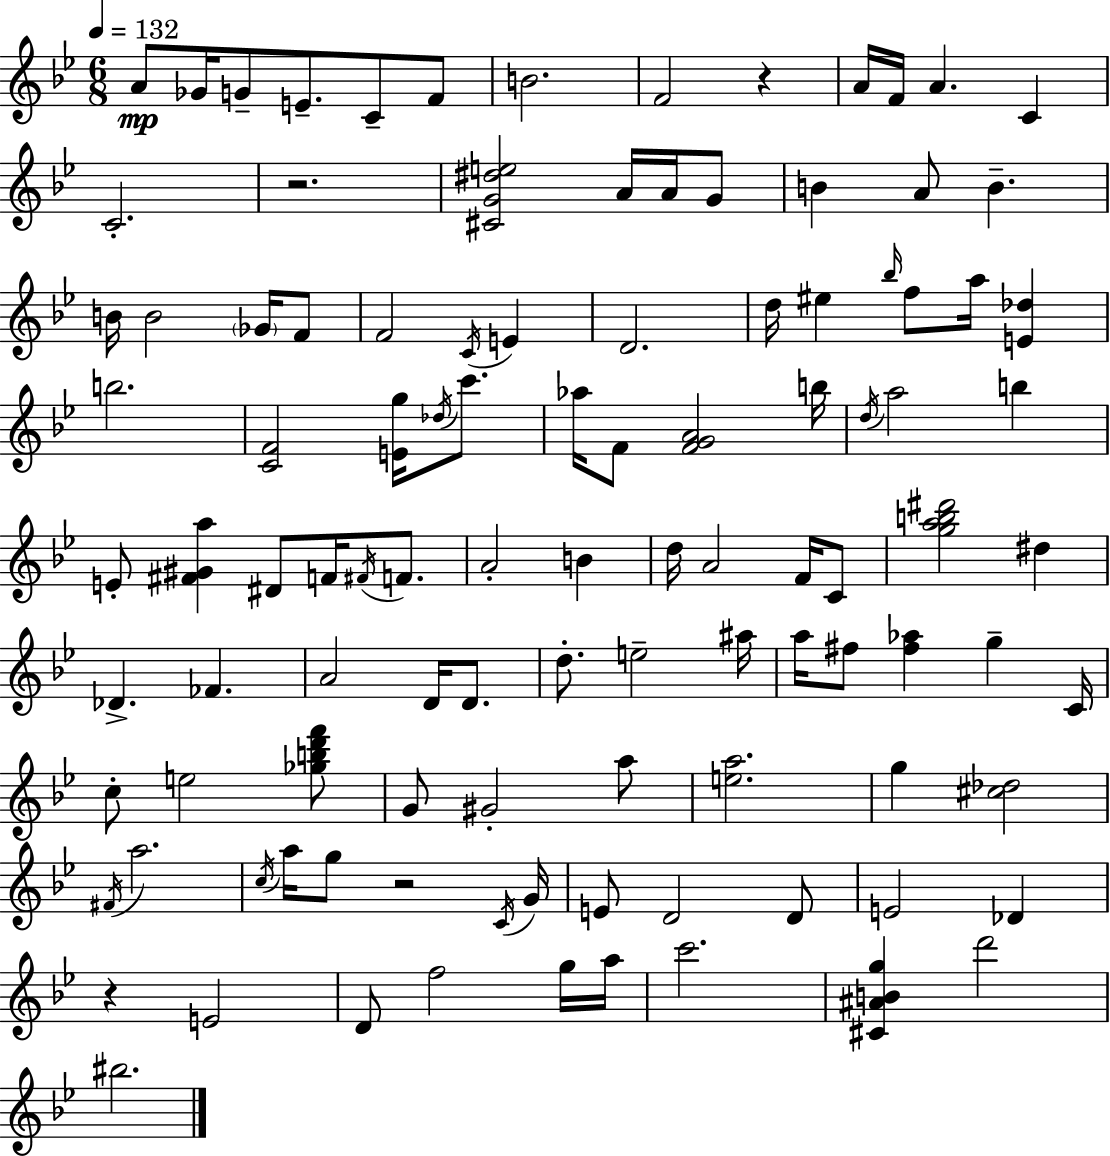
X:1
T:
M:6/8
L:1/8
Q:1/4=132
K:Gm
!mp!A _G/2 !tenuto!=G !tenuto!=E3/2 !tenuto!C F | =B6 | F4 z2 | A/2 F/2 A3 C2 |
.C6 | z6 | [^CG^d=e]4 A/2 A/2 G | =B2 A !tenuto!=B3 |
=B/2 =B4 _G/2 F | F4 {/C/2} =E2 | D6 | d/2 ^e2 {b/2} f a/2 [=E_d]2 |
=b6 | [CF]4 [=Eg]/2 {/_d/2} c'3/2 | _a/2 F [FG=A]4 =b/2 | {/d/2} a4 =b2 |
.=E [^F^Ga]2 ^D =F/2 {/^F/2} =F3/2 | .A4 =B2 | d/2 A4 F/2 C | [ga=b^d']4 ^d2 |
!accent!_D3 _F3 | A4 D/2 D3/2 | .d3/2 !tenuto!=e4 ^a/2 | a/2 ^f [^f_a]2 !tenuto!g2 C/2 |
.c =e4 [_g=bd'f'] | G .^G4 a | [=ea]6 | g2 [^c_d]4 |
{/^F/2} a6 | {/c/2} a/2 g z4 {/C/2} G/2 | =E D4 D | =E4 _D2 |
z2 =E4 | D f4 g/2 a/2 | c'6 | [^C^A=Bg]2 d'4 |
^b6 |]